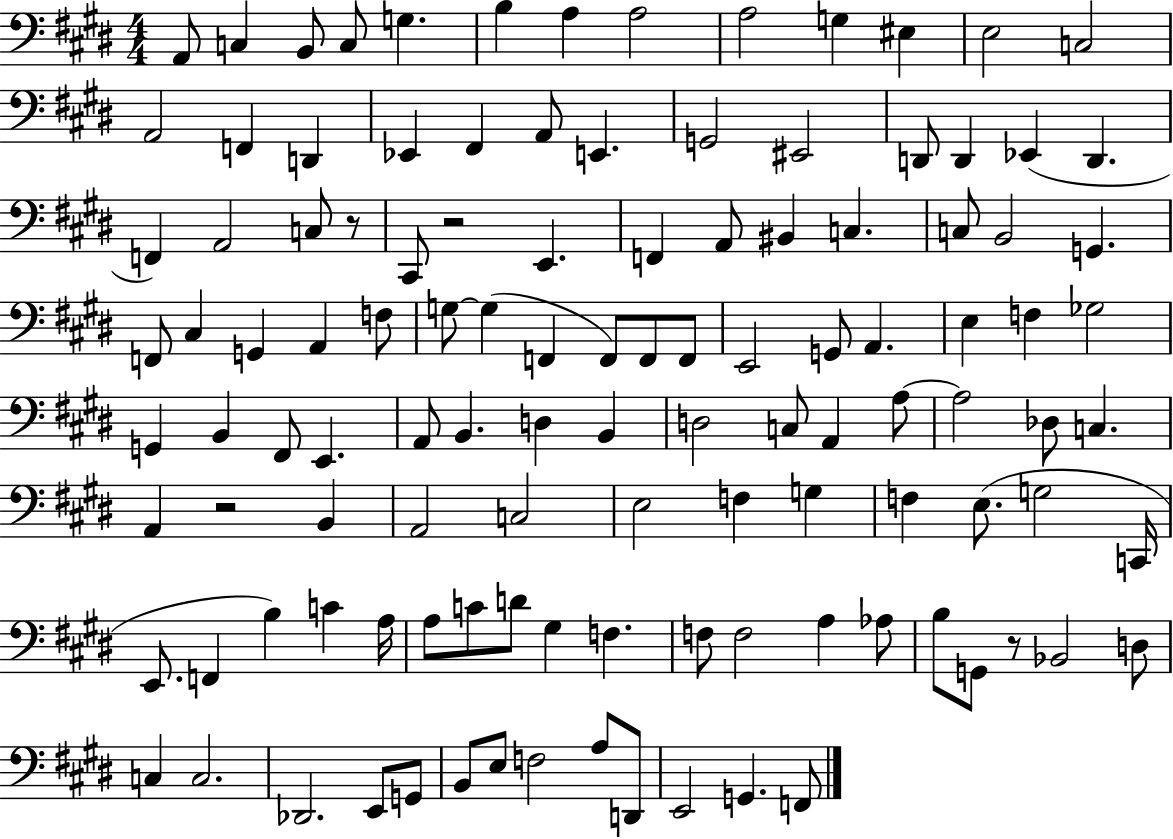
X:1
T:
M:4/4
L:1/8
K:E clef=bass
A,, =C,2 B,, =C, =G,3 | B,2 A,2 A,4 | A,4 =G,2 ^E,2 | E,4 =C,4 |
A,,4 =F,,2 =D,,2 | _E,,2 F,,2 A,, =E,,3 | =G,,4 ^E,,4 | =D,, =D,,2 (_E,,2 =D,,3 |
=F,,2) A,,4 =C, z | C,, z4 E,,3 | =F,,2 A,, ^B,,2 =C,3 | =C, B,,4 =G,,3 |
=F,, C,2 =G,,2 A,,2 =F, | =G,- (=G,2 =F,,2 =F,,) =F,, =F,, | E,,4 =G,, A,,3 | E,2 =F,2 _G,4 |
=G,,2 B,,2 F,, E,,3 | A,, B,,3 =D,2 B,,2 | =D,4 =C, A,,2 A,- | A,4 _D, =C,3 |
A,,2 z4 B,,2 | A,,4 =C,4 | E,4 =F,2 =G,2 | =F,2 (E,3/2 =G,4 =C,,/2 |
E,,3/2 =F,,2 B,2) =C2 A,/2 | A, =C =D G,2 =F,3 | =F, =F,4 A,2 _A, | B, =G,, z _B,,4 =D, |
=C,2 =C,6 | _D,,6 E,, =G,, | B,, E, =F,4 A, =D,, | E,,4 =G,,3 =F,, |]